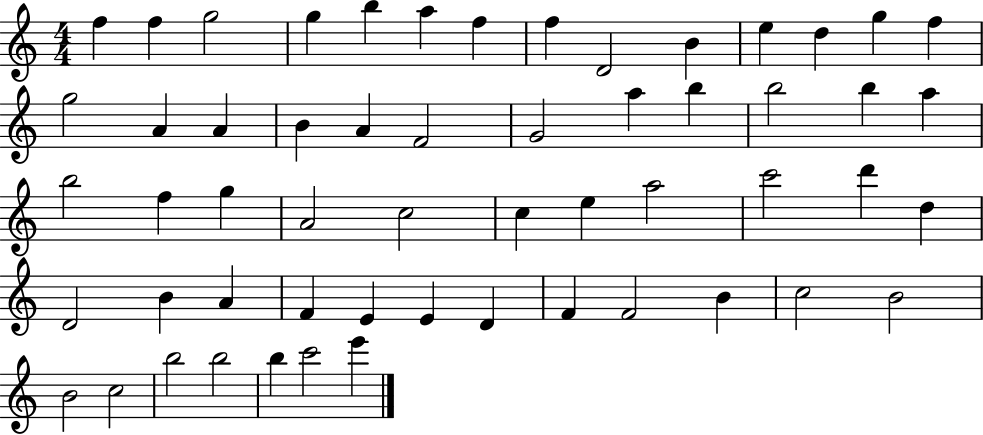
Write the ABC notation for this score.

X:1
T:
M:4/4
L:1/8
K:C
f2 f2 g4 | g2 b2 a2 f2 | f2 D4 B2 | e2 d2 g2 f2 |
g4 A2 A2 | B2 A2 F4 | G4 a2 b2 | b4 b2 a2 |
b4 f2 g2 | A4 c4 | c2 e2 a4 | c'4 d'2 d2 |
D4 B2 A2 | F2 E2 E2 D2 | F2 F4 B2 | c4 B4 |
B4 c4 | b4 b4 | b2 c'4 e'2 |]